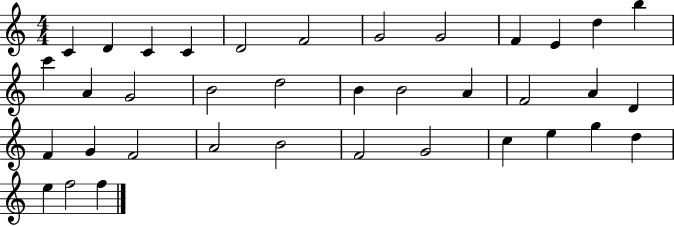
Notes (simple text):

C4/q D4/q C4/q C4/q D4/h F4/h G4/h G4/h F4/q E4/q D5/q B5/q C6/q A4/q G4/h B4/h D5/h B4/q B4/h A4/q F4/h A4/q D4/q F4/q G4/q F4/h A4/h B4/h F4/h G4/h C5/q E5/q G5/q D5/q E5/q F5/h F5/q